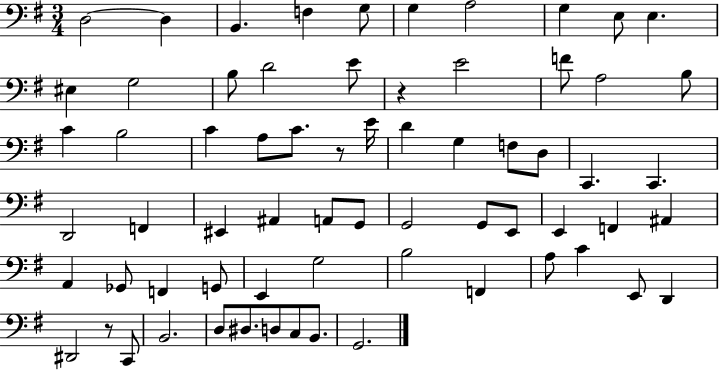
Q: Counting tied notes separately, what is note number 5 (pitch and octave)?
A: G3